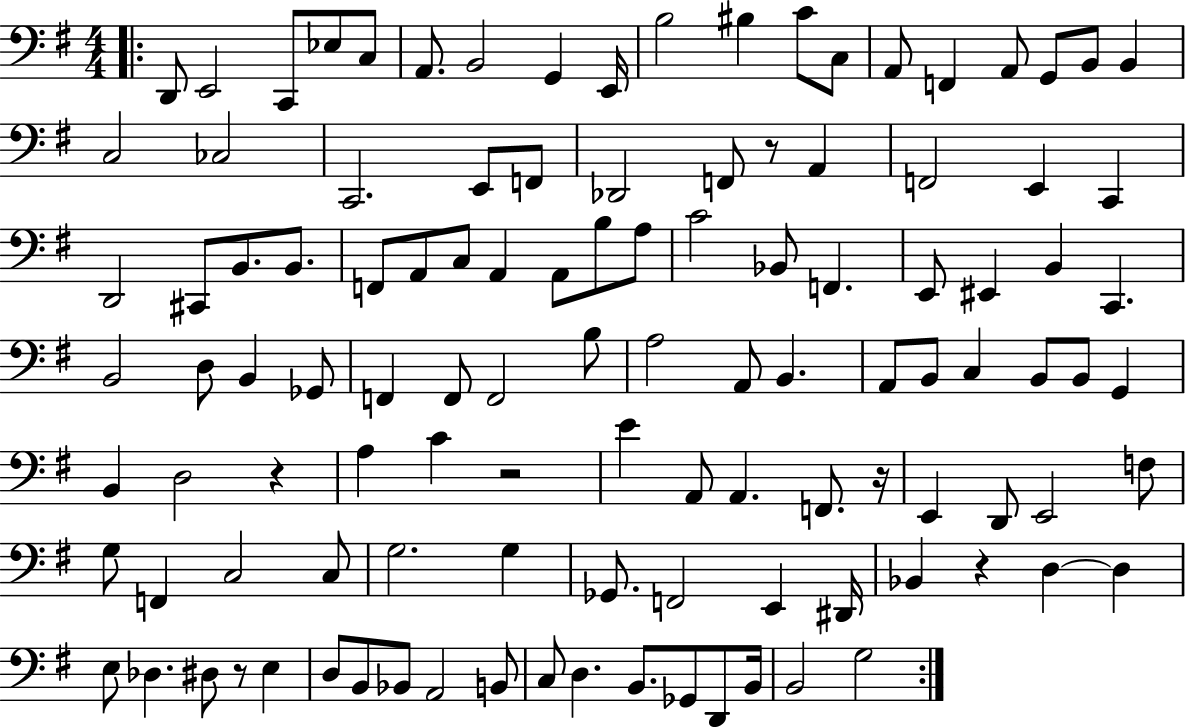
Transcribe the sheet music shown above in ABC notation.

X:1
T:
M:4/4
L:1/8
K:G clef=bass
|: D,, E,,4 C,, _E, C, | A,,3/2 B,,4 G,,2 E,,/2 | B,4 ^B,2 C C, | A,, =F,,2 A,, G,, B,, B,,2 |
C,4 _C,4 | C,,6 E,, =F,, | _D,,4 =F,, z A,,2 | =F,,4 E,,2 C,,2 |
D,,4 ^C,, B,,3/2 B,,3/2 | =F,, A,, C, A,,2 A,, B, A, | C4 _B,, =F,,3 | E,, ^E,,2 B,,2 C,,3 |
B,,4 D, B,,2 _G,, | =F,,2 =F,, =F,,4 B, | A,4 A,, B,,3 | A,, B,, C,2 B,, B,, G,,2 |
B,,2 D,4 z2 | A,2 C2 z4 | E2 A,, A,,3 =F,,3/2 z/2 | E,,2 D,, E,,4 =F, |
G, =F,,2 C,4 C, | G,6 G,2 | _G,,3/2 =F,,4 E,,2 ^D,,/2 | _B,,2 z2 D,2- D,2 |
E, _D,3 ^D, z E,2 | D, B,, _B,, A,,4 =B,, | C, D,3 B,,3/2 _G,, D,, B,,/2 | B,,4 G,4 :|